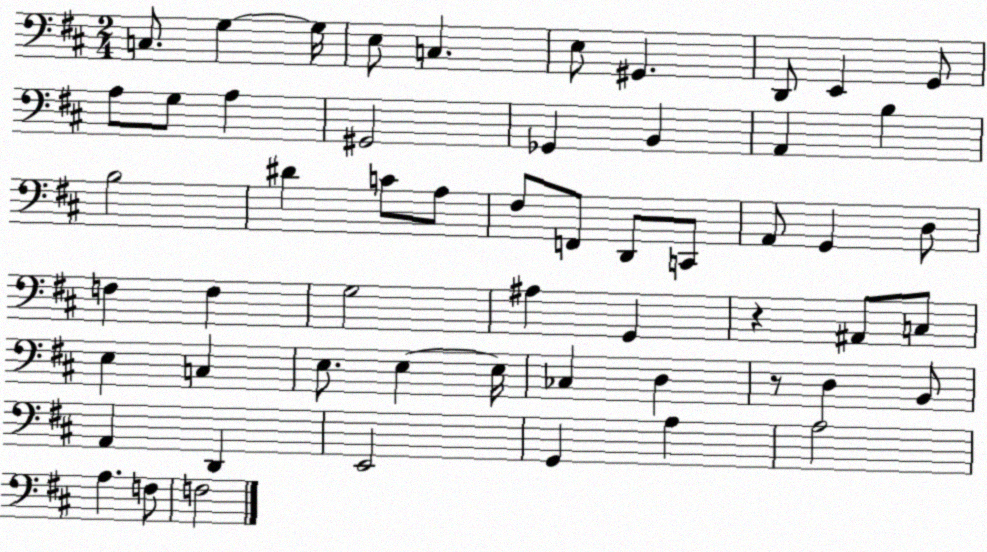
X:1
T:
M:2/4
L:1/8
K:D clef=bass
=C,3/2 G,2- G,/2 | E, =C,3 | E, ^G,,3 | D,, E,,2 G,, |
A, G, A,2 | ^G,,4 | _G,,2 B,,2 | A,,2 B,2 |
B,4 | ^D2 =C A, | F, =F,, D,, =C,, | A,, G,,2 D, |
=F,2 =F,2 | G,4 | ^A,2 G,,2 | z2 ^A,, =C, |
E,2 =C,2 | E,3/2 E,2- E,/2 | _C,2 D,2 | z D,2 B,, |
A,,2 D,,2 | E,,4 | G,,2 A,2 | A,4 |
A,3 =F, | =F,4 |]